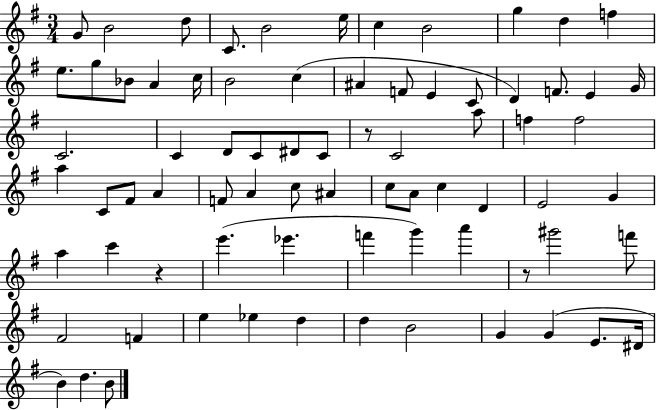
{
  \clef treble
  \numericTimeSignature
  \time 3/4
  \key g \major
  g'8 b'2 d''8 | c'8. b'2 e''16 | c''4 b'2 | g''4 d''4 f''4 | \break e''8. g''8 bes'8 a'4 c''16 | b'2 c''4( | ais'4 f'8 e'4 c'8 | d'4) f'8. e'4 g'16 | \break c'2. | c'4 d'8 c'8 dis'8 c'8 | r8 c'2 a''8 | f''4 f''2 | \break a''4 c'8 fis'8 a'4 | f'8 a'4 c''8 ais'4 | c''8 a'8 c''4 d'4 | e'2 g'4 | \break a''4 c'''4 r4 | e'''4.( ees'''4. | f'''4 g'''4) a'''4 | r8 gis'''2 f'''8 | \break fis'2 f'4 | e''4 ees''4 d''4 | d''4 b'2 | g'4 g'4( e'8. dis'16 | \break b'4) d''4. b'8 | \bar "|."
}